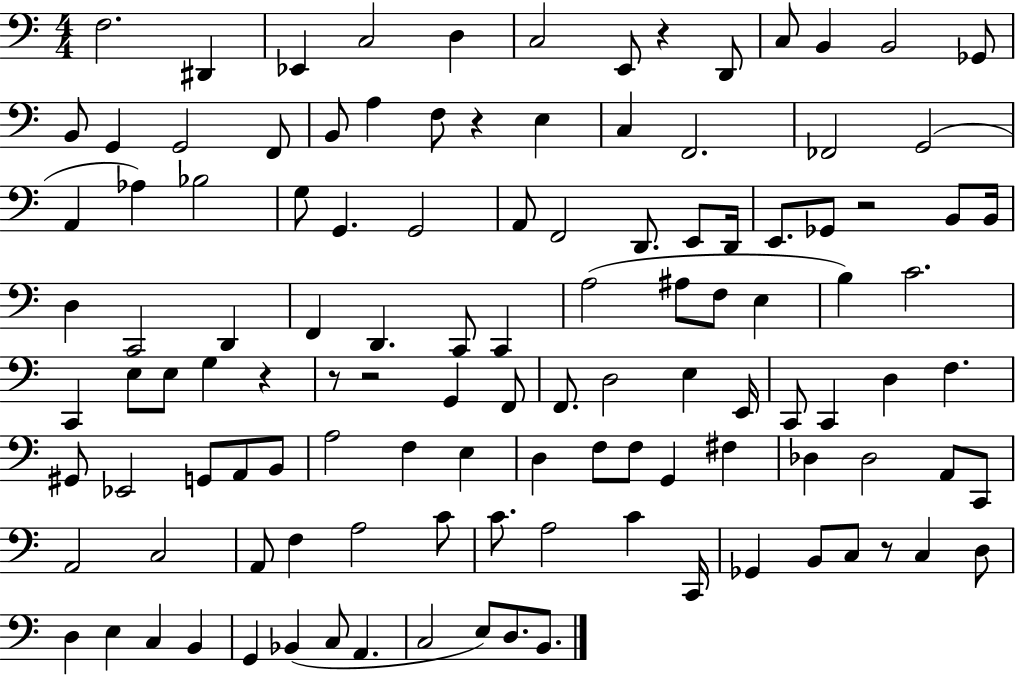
{
  \clef bass
  \numericTimeSignature
  \time 4/4
  \key c \major
  f2. dis,4 | ees,4 c2 d4 | c2 e,8 r4 d,8 | c8 b,4 b,2 ges,8 | \break b,8 g,4 g,2 f,8 | b,8 a4 f8 r4 e4 | c4 f,2. | fes,2 g,2( | \break a,4 aes4) bes2 | g8 g,4. g,2 | a,8 f,2 d,8. e,8 d,16 | e,8. ges,8 r2 b,8 b,16 | \break d4 c,2 d,4 | f,4 d,4. c,8 c,4 | a2( ais8 f8 e4 | b4) c'2. | \break c,4 e8 e8 g4 r4 | r8 r2 g,4 f,8 | f,8. d2 e4 e,16 | c,8 c,4 d4 f4. | \break gis,8 ees,2 g,8 a,8 b,8 | a2 f4 e4 | d4 f8 f8 g,4 fis4 | des4 des2 a,8 c,8 | \break a,2 c2 | a,8 f4 a2 c'8 | c'8. a2 c'4 c,16 | ges,4 b,8 c8 r8 c4 d8 | \break d4 e4 c4 b,4 | g,4 bes,4( c8 a,4. | c2 e8) d8. b,8. | \bar "|."
}